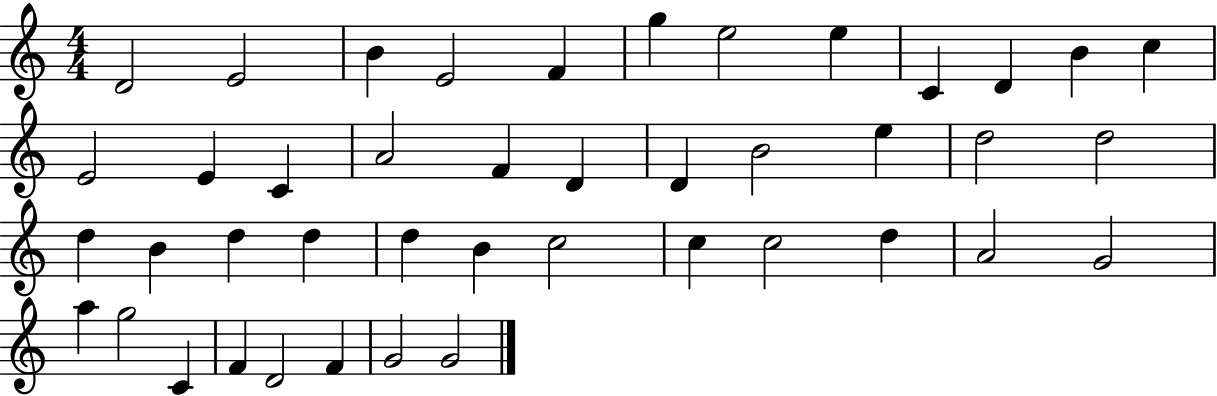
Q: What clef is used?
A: treble